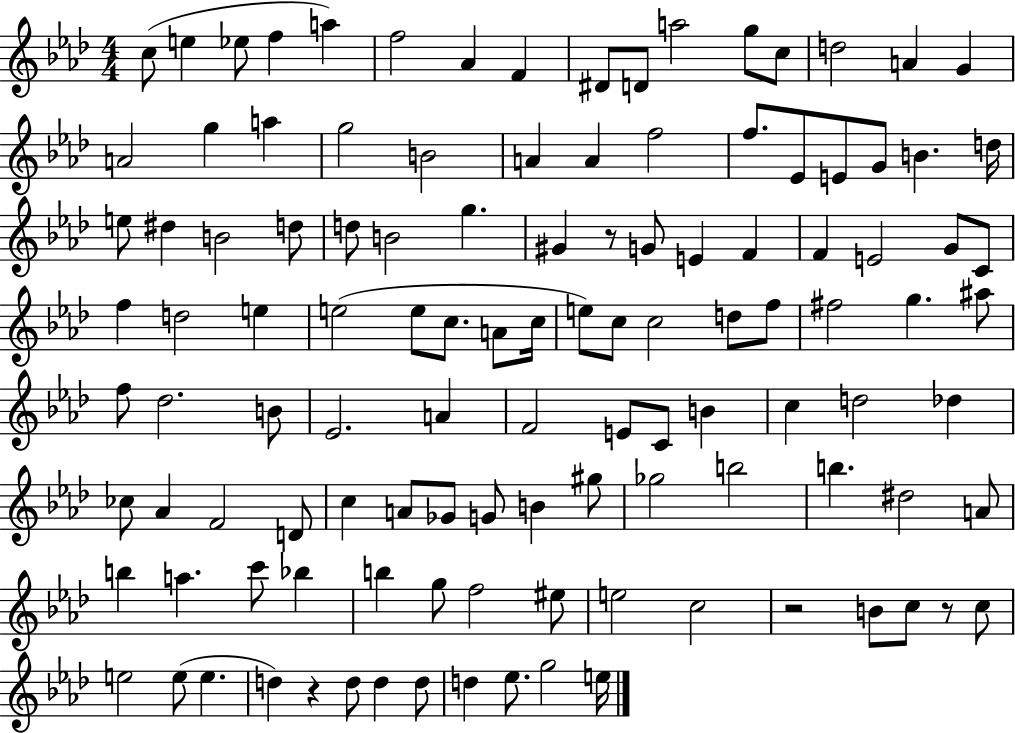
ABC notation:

X:1
T:
M:4/4
L:1/8
K:Ab
(c =e2 _e f2 =a2) | f4 A2 F2 | ^D =D =a4 g c | =d4 =A2 G2 |
=A4 g2 =a2 | g4 =B4 | =A2 =A2 f4 | f3/2 E =E G =B3 =d/2 |
=e ^d2 =B4 =d | =d =B4 g3 | ^G2 z =G =E2 F2 | F2 =E4 G C |
f2 =d4 =e2 | (=e4 =e c3/2 =A c/2 | =e) c c4 =d f | ^f4 g3 ^a |
f d6 =B | E6 =A2 | F4 =E C =B2 | c2 =d4 _d2 |
_c A2 F4 =D | c2 =A _G =G =B2 ^g | _g4 =b4 | =b3 ^d4 =A |
=b2 =a3 c' _b2 | =b2 g f4 ^e | =e4 c4 | z4 =B c z c |
=e4 (=e =e3 | =d2) z2 =d =d2 =d | =d2 e3/2 g4 =e/2 |]